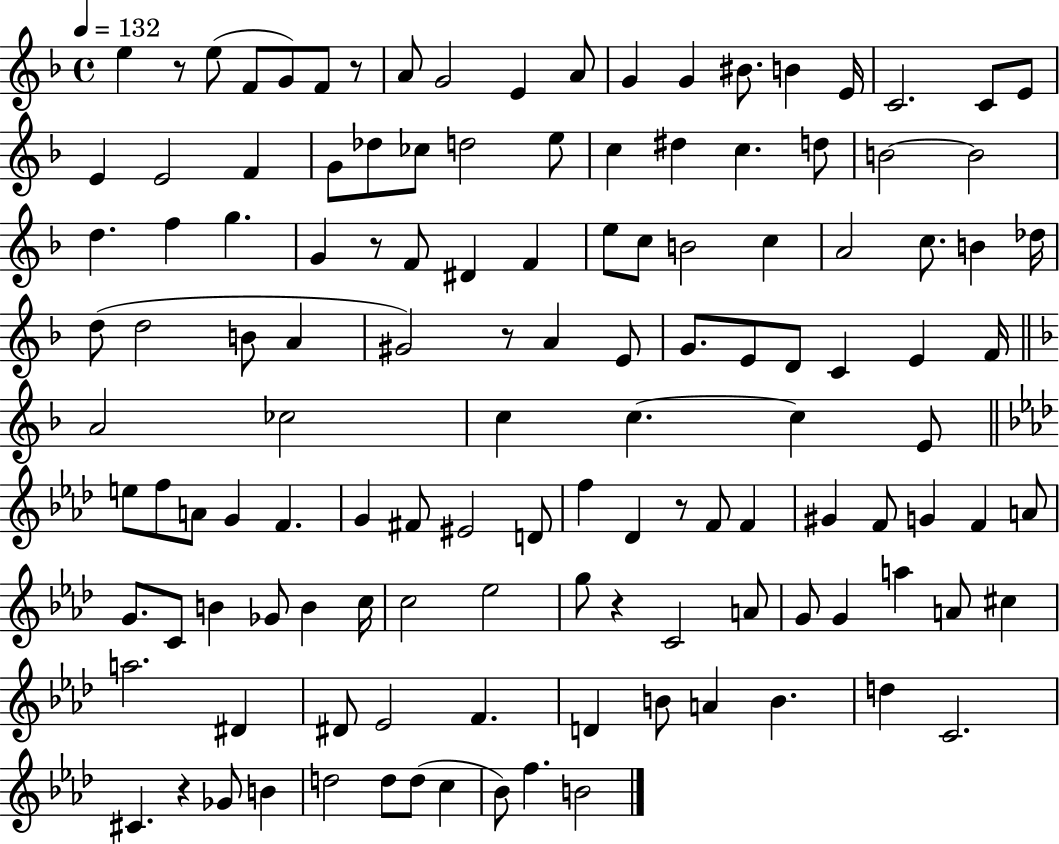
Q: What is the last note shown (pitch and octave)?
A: B4